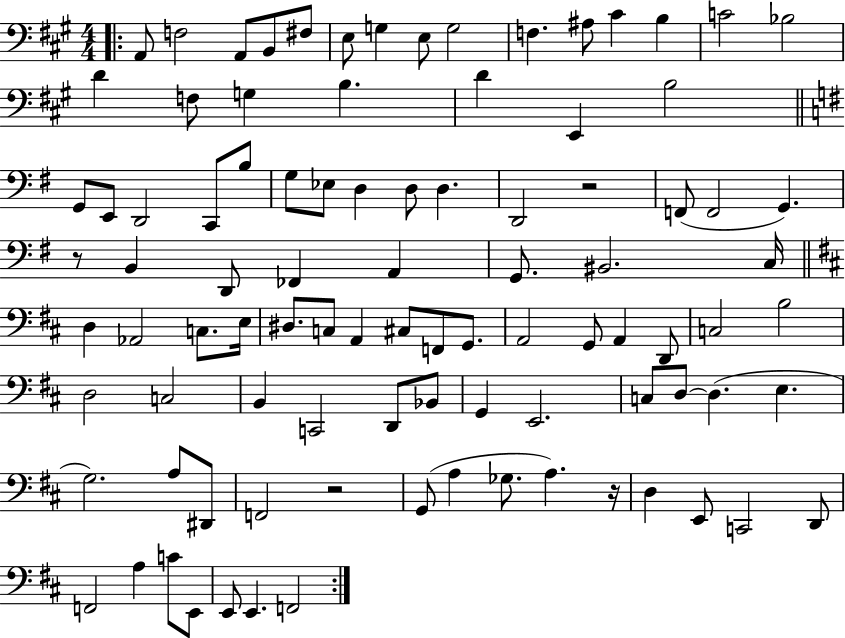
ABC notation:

X:1
T:
M:4/4
L:1/8
K:A clef=bass
|: A,, =F,4 A,, B,, ^F, | E, =G,2 E, =G,4 | =F,3 ^A, C2 B,2 | =C4 _B,4 |
D2 =F, =G,2 B,3 | D2 E,,2 B,4 ||
K:Em clef=bass
G,, E,, D,,4 C,, B, | G, _E, D,2 D, D,3 | D,,4 z4 | (=F,, =F,,4 G,,3) |
z B,,2 D,, _F,,2 A,,2 | G,,3/2 ^B,,6 C,/2 ||
K:D clef=bass
D,2 _A,,4 =C,3/2 E,/2 | ^D,3/2 =C, A,,2 ^C, =F,, G,,3/2 | A,,4 G,, A,,2 D,, | =C,4 B,4 |
D,4 =C,4 | B,,2 =C,,4 D,, _B,, | G,,2 E,,6 | =C, D,- (D,3 E,3 |
G,6) A, ^D,, | =F,,4 z4 | (G,, A,2 _G,3/2 A,3) z/2 | D,2 E,, =C,,4 D,, |
=F,,4 A,2 =C E,, | E,, E,,3 =F,,4 :|